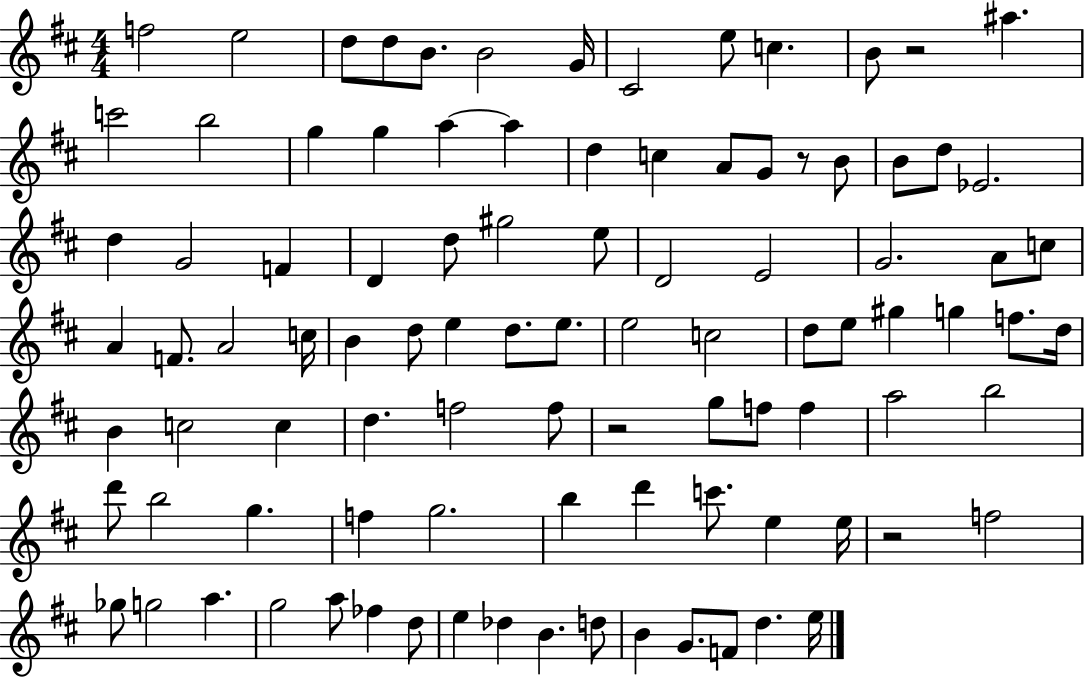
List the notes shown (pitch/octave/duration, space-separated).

F5/h E5/h D5/e D5/e B4/e. B4/h G4/s C#4/h E5/e C5/q. B4/e R/h A#5/q. C6/h B5/h G5/q G5/q A5/q A5/q D5/q C5/q A4/e G4/e R/e B4/e B4/e D5/e Eb4/h. D5/q G4/h F4/q D4/q D5/e G#5/h E5/e D4/h E4/h G4/h. A4/e C5/e A4/q F4/e. A4/h C5/s B4/q D5/e E5/q D5/e. E5/e. E5/h C5/h D5/e E5/e G#5/q G5/q F5/e. D5/s B4/q C5/h C5/q D5/q. F5/h F5/e R/h G5/e F5/e F5/q A5/h B5/h D6/e B5/h G5/q. F5/q G5/h. B5/q D6/q C6/e. E5/q E5/s R/h F5/h Gb5/e G5/h A5/q. G5/h A5/e Fb5/q D5/e E5/q Db5/q B4/q. D5/e B4/q G4/e. F4/e D5/q. E5/s